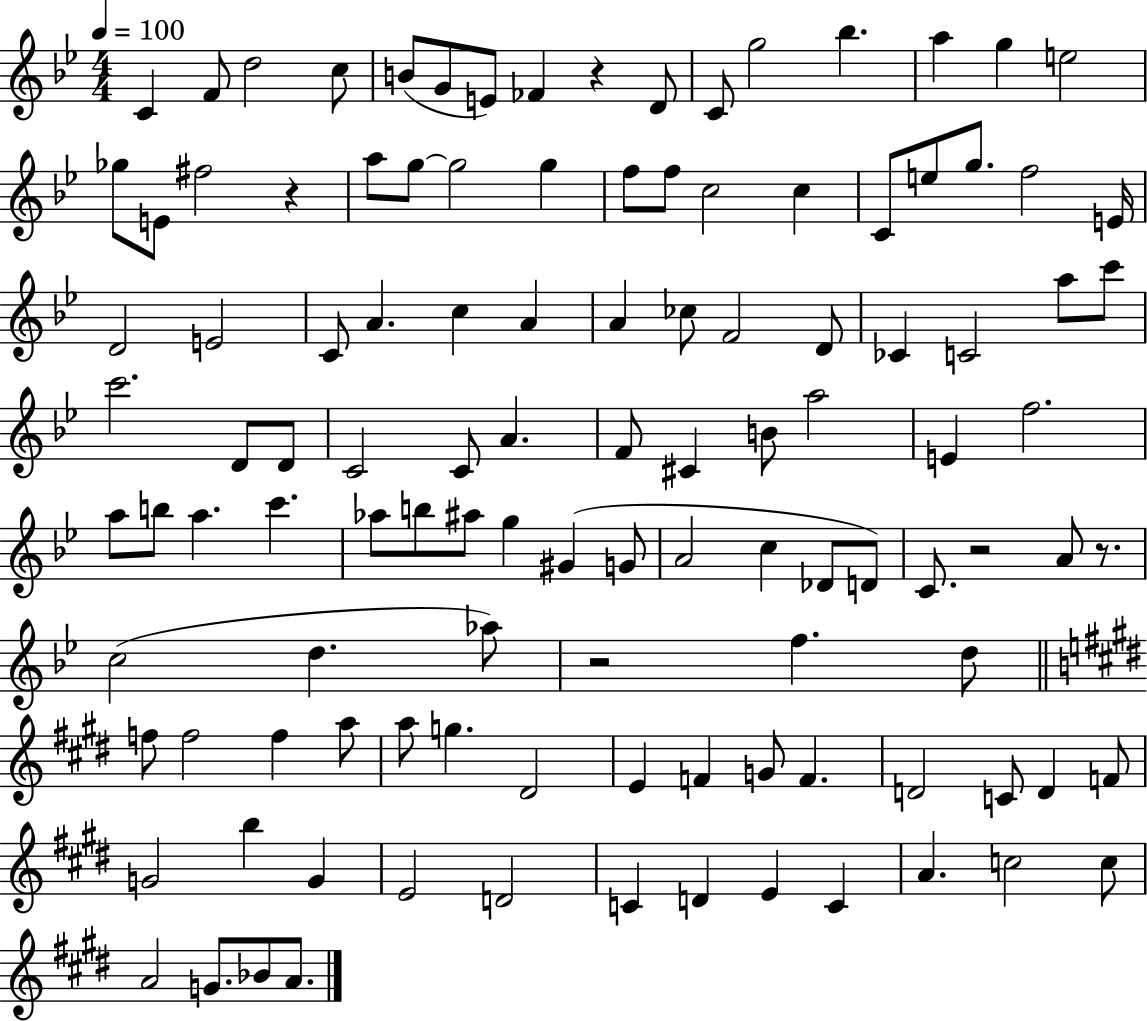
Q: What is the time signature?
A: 4/4